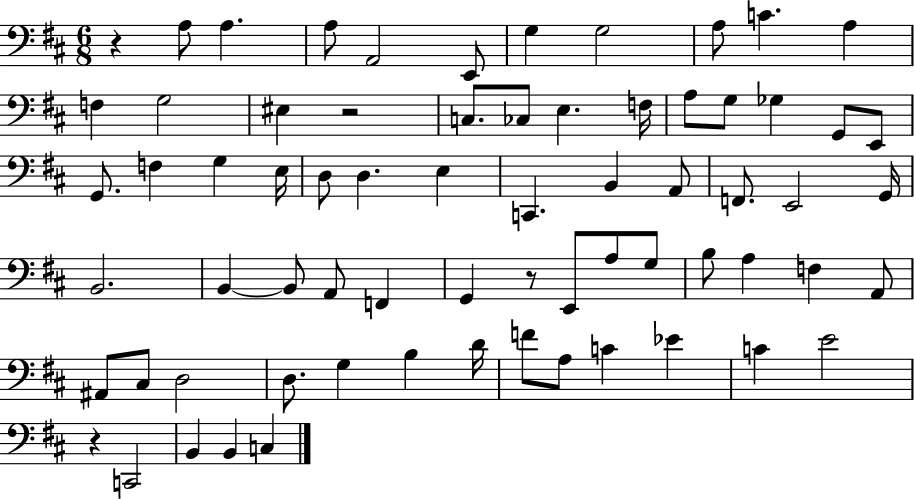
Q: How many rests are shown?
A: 4